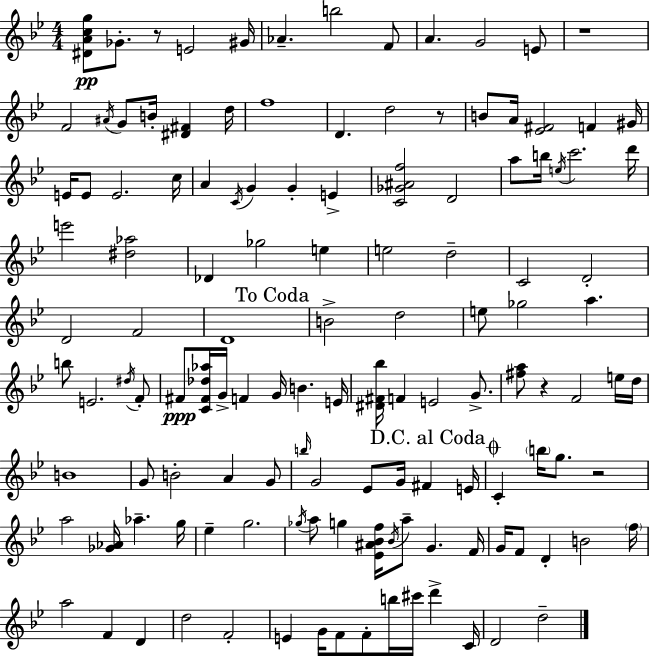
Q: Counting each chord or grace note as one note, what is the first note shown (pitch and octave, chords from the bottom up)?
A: [D#4,A4,C5,G5]